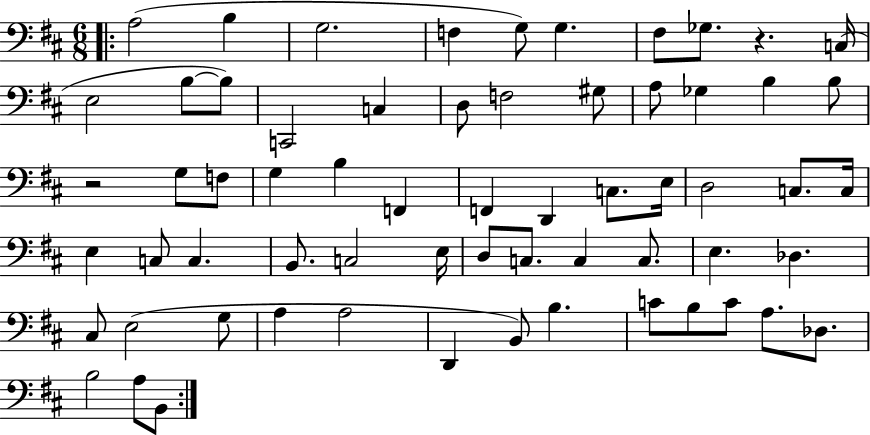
A3/h B3/q G3/h. F3/q G3/e G3/q. F#3/e Gb3/e. R/q. C3/s E3/h B3/e B3/e C2/h C3/q D3/e F3/h G#3/e A3/e Gb3/q B3/q B3/e R/h G3/e F3/e G3/q B3/q F2/q F2/q D2/q C3/e. E3/s D3/h C3/e. C3/s E3/q C3/e C3/q. B2/e. C3/h E3/s D3/e C3/e. C3/q C3/e. E3/q. Db3/q. C#3/e E3/h G3/e A3/q A3/h D2/q B2/e B3/q. C4/e B3/e C4/e A3/e. Db3/e. B3/h A3/e B2/e